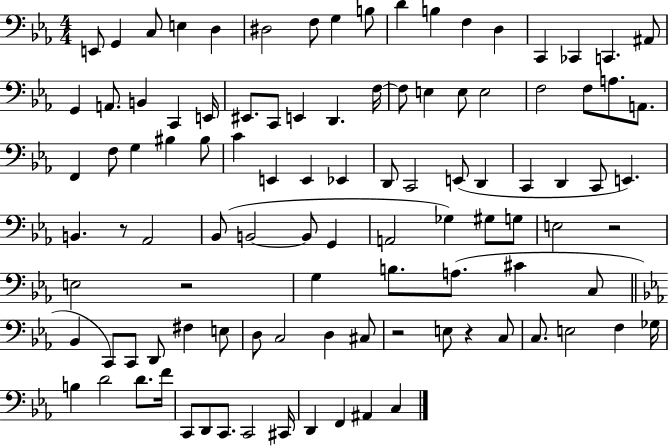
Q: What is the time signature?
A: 4/4